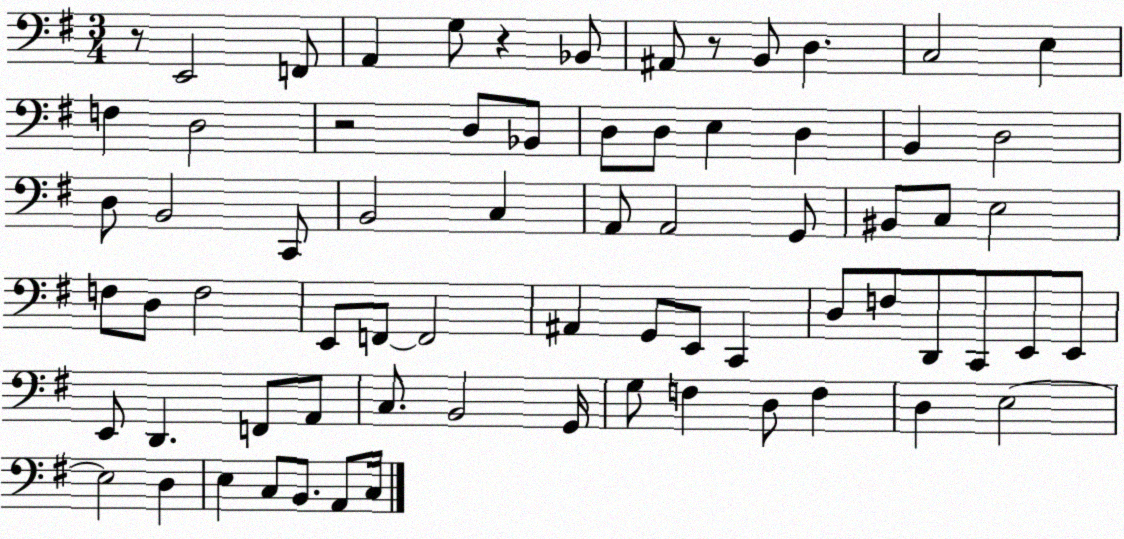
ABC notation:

X:1
T:
M:3/4
L:1/8
K:G clef=bass
z E,,4 =F,, | A,,2 G, z2 _B,, | ^A,, z B,, D,3 | C,4 E,2 |
=F,2 D,4 | z4 D, _B,, | D, D, E,2 D,2 | B,,2 D,4 |
D, B,,4 C,, | B,,4 C,2 | A,, A,,4 G,, | ^B,, C, E,4 |
=F, D, =F,4 | E,, =F,,- =F,,4 | ^A,,2 G,, E,, C,,2 | D, =F, D,, C,, E,, E,, |
E,, D,,3 =F,, A,, | C,3/2 B,,4 G,,/2 | G, =F,2 D, =F,2 | D,2 E,4- |
E,4 D,2 | E,2 C, B,,3/2 A,, C,/2 |]